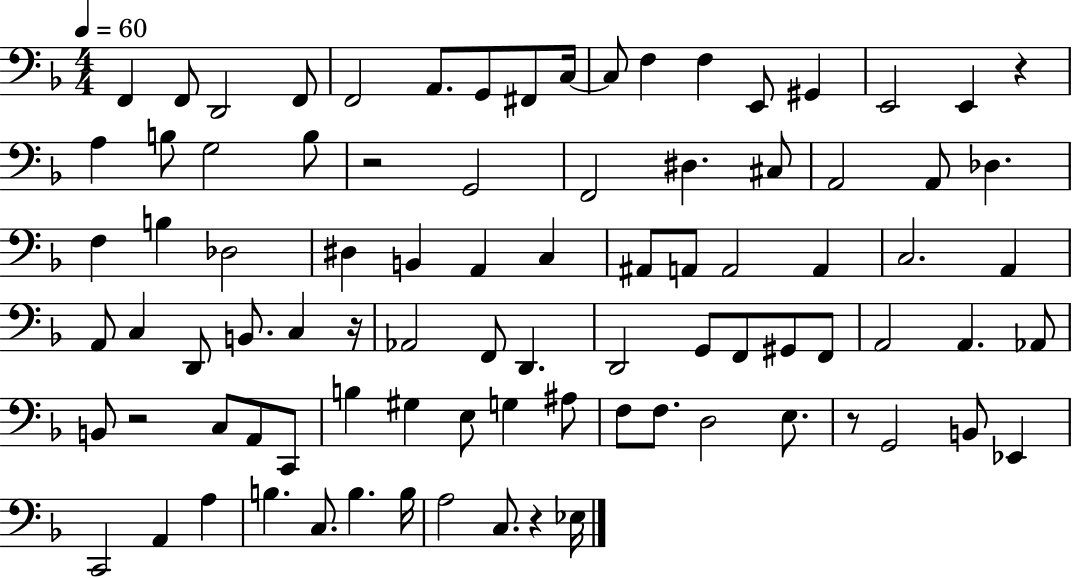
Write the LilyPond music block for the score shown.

{
  \clef bass
  \numericTimeSignature
  \time 4/4
  \key f \major
  \tempo 4 = 60
  f,4 f,8 d,2 f,8 | f,2 a,8. g,8 fis,8 c16~ | c8 f4 f4 e,8 gis,4 | e,2 e,4 r4 | \break a4 b8 g2 b8 | r2 g,2 | f,2 dis4. cis8 | a,2 a,8 des4. | \break f4 b4 des2 | dis4 b,4 a,4 c4 | ais,8 a,8 a,2 a,4 | c2. a,4 | \break a,8 c4 d,8 b,8. c4 r16 | aes,2 f,8 d,4. | d,2 g,8 f,8 gis,8 f,8 | a,2 a,4. aes,8 | \break b,8 r2 c8 a,8 c,8 | b4 gis4 e8 g4 ais8 | f8 f8. d2 e8. | r8 g,2 b,8 ees,4 | \break c,2 a,4 a4 | b4. c8. b4. b16 | a2 c8. r4 ees16 | \bar "|."
}